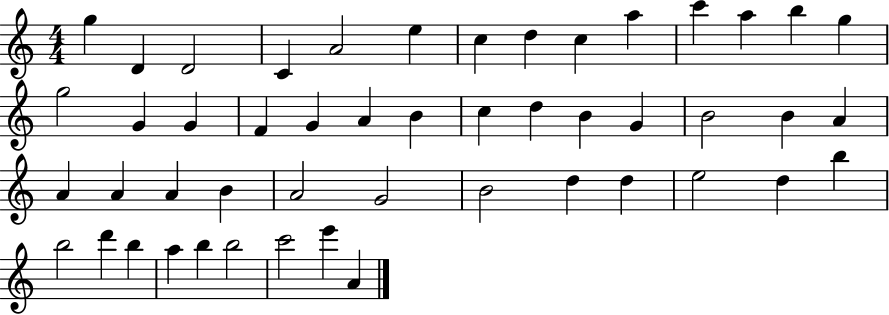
{
  \clef treble
  \numericTimeSignature
  \time 4/4
  \key c \major
  g''4 d'4 d'2 | c'4 a'2 e''4 | c''4 d''4 c''4 a''4 | c'''4 a''4 b''4 g''4 | \break g''2 g'4 g'4 | f'4 g'4 a'4 b'4 | c''4 d''4 b'4 g'4 | b'2 b'4 a'4 | \break a'4 a'4 a'4 b'4 | a'2 g'2 | b'2 d''4 d''4 | e''2 d''4 b''4 | \break b''2 d'''4 b''4 | a''4 b''4 b''2 | c'''2 e'''4 a'4 | \bar "|."
}